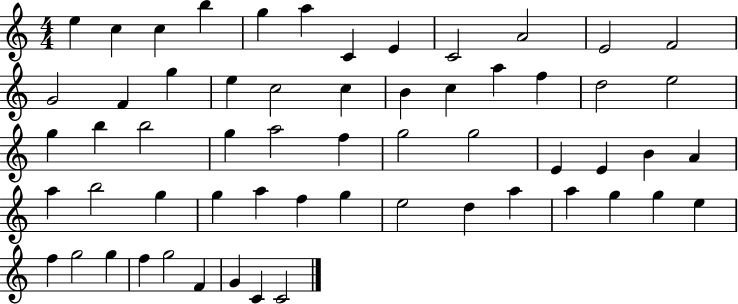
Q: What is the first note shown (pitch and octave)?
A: E5